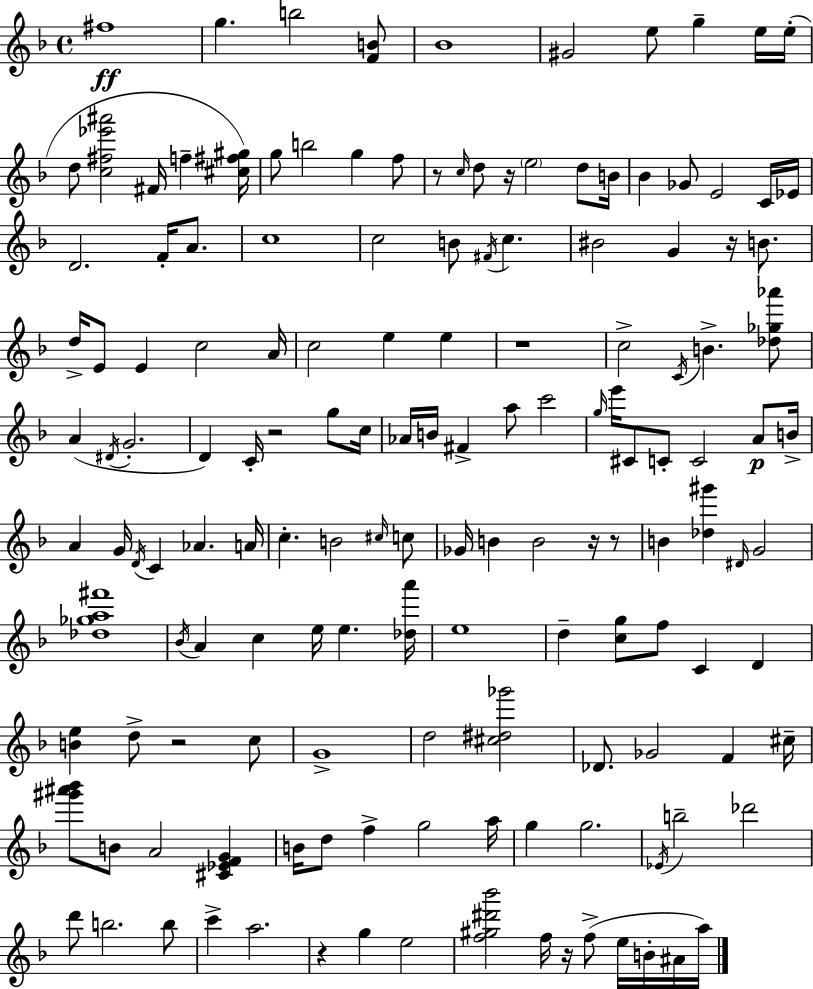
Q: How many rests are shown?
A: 10